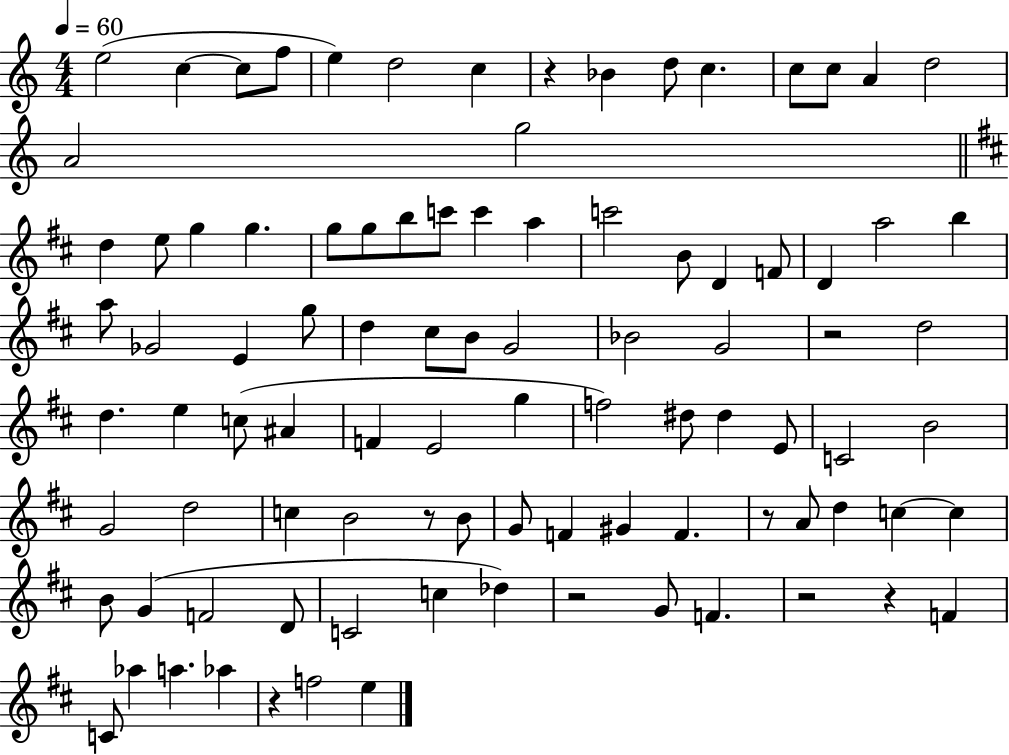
{
  \clef treble
  \numericTimeSignature
  \time 4/4
  \key c \major
  \tempo 4 = 60
  e''2( c''4~ c''8 f''8 | e''4) d''2 c''4 | r4 bes'4 d''8 c''4. | c''8 c''8 a'4 d''2 | \break a'2 g''2 | \bar "||" \break \key d \major d''4 e''8 g''4 g''4. | g''8 g''8 b''8 c'''8 c'''4 a''4 | c'''2 b'8 d'4 f'8 | d'4 a''2 b''4 | \break a''8 ges'2 e'4 g''8 | d''4 cis''8 b'8 g'2 | bes'2 g'2 | r2 d''2 | \break d''4. e''4 c''8( ais'4 | f'4 e'2 g''4 | f''2) dis''8 dis''4 e'8 | c'2 b'2 | \break g'2 d''2 | c''4 b'2 r8 b'8 | g'8 f'4 gis'4 f'4. | r8 a'8 d''4 c''4~ c''4 | \break b'8 g'4( f'2 d'8 | c'2 c''4 des''4) | r2 g'8 f'4. | r2 r4 f'4 | \break c'8 aes''4 a''4. aes''4 | r4 f''2 e''4 | \bar "|."
}